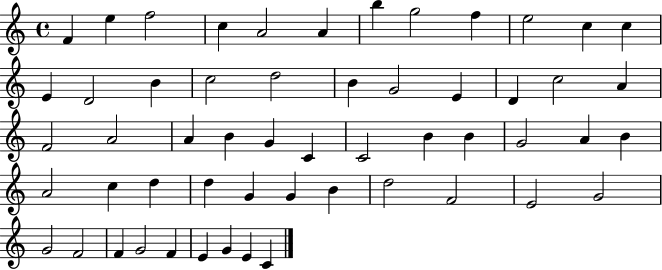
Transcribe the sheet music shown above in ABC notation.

X:1
T:
M:C
L:1/8
K:C
F2 e2 f4 | c2 A4 A2 | b2 g4 f2 | e4 c2 c2 |
E2 D4 B2 | c4 d4 | B2 G4 E2 | D2 c4 A2 |
F4 A4 | A2 B2 G2 C2 | C4 B2 B2 | G4 A2 B2 |
A4 c2 d2 | d2 G2 G2 B2 | d4 F4 | E4 G4 |
G4 F4 | F2 G4 F2 | E2 G2 E2 C2 |]